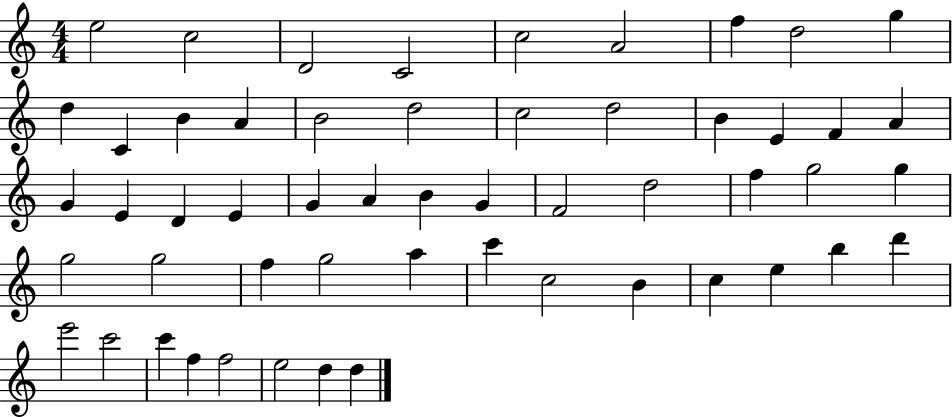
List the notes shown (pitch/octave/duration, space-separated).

E5/h C5/h D4/h C4/h C5/h A4/h F5/q D5/h G5/q D5/q C4/q B4/q A4/q B4/h D5/h C5/h D5/h B4/q E4/q F4/q A4/q G4/q E4/q D4/q E4/q G4/q A4/q B4/q G4/q F4/h D5/h F5/q G5/h G5/q G5/h G5/h F5/q G5/h A5/q C6/q C5/h B4/q C5/q E5/q B5/q D6/q E6/h C6/h C6/q F5/q F5/h E5/h D5/q D5/q